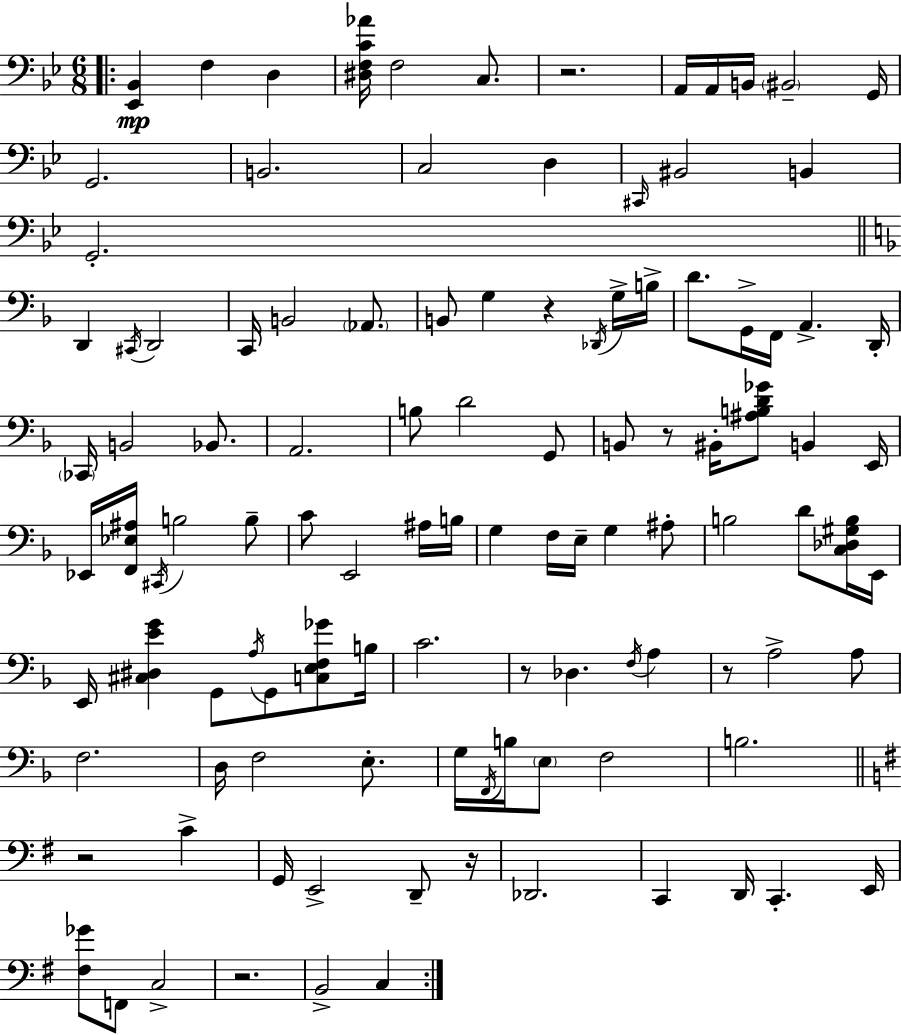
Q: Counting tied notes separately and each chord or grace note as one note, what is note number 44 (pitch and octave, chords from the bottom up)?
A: B#2